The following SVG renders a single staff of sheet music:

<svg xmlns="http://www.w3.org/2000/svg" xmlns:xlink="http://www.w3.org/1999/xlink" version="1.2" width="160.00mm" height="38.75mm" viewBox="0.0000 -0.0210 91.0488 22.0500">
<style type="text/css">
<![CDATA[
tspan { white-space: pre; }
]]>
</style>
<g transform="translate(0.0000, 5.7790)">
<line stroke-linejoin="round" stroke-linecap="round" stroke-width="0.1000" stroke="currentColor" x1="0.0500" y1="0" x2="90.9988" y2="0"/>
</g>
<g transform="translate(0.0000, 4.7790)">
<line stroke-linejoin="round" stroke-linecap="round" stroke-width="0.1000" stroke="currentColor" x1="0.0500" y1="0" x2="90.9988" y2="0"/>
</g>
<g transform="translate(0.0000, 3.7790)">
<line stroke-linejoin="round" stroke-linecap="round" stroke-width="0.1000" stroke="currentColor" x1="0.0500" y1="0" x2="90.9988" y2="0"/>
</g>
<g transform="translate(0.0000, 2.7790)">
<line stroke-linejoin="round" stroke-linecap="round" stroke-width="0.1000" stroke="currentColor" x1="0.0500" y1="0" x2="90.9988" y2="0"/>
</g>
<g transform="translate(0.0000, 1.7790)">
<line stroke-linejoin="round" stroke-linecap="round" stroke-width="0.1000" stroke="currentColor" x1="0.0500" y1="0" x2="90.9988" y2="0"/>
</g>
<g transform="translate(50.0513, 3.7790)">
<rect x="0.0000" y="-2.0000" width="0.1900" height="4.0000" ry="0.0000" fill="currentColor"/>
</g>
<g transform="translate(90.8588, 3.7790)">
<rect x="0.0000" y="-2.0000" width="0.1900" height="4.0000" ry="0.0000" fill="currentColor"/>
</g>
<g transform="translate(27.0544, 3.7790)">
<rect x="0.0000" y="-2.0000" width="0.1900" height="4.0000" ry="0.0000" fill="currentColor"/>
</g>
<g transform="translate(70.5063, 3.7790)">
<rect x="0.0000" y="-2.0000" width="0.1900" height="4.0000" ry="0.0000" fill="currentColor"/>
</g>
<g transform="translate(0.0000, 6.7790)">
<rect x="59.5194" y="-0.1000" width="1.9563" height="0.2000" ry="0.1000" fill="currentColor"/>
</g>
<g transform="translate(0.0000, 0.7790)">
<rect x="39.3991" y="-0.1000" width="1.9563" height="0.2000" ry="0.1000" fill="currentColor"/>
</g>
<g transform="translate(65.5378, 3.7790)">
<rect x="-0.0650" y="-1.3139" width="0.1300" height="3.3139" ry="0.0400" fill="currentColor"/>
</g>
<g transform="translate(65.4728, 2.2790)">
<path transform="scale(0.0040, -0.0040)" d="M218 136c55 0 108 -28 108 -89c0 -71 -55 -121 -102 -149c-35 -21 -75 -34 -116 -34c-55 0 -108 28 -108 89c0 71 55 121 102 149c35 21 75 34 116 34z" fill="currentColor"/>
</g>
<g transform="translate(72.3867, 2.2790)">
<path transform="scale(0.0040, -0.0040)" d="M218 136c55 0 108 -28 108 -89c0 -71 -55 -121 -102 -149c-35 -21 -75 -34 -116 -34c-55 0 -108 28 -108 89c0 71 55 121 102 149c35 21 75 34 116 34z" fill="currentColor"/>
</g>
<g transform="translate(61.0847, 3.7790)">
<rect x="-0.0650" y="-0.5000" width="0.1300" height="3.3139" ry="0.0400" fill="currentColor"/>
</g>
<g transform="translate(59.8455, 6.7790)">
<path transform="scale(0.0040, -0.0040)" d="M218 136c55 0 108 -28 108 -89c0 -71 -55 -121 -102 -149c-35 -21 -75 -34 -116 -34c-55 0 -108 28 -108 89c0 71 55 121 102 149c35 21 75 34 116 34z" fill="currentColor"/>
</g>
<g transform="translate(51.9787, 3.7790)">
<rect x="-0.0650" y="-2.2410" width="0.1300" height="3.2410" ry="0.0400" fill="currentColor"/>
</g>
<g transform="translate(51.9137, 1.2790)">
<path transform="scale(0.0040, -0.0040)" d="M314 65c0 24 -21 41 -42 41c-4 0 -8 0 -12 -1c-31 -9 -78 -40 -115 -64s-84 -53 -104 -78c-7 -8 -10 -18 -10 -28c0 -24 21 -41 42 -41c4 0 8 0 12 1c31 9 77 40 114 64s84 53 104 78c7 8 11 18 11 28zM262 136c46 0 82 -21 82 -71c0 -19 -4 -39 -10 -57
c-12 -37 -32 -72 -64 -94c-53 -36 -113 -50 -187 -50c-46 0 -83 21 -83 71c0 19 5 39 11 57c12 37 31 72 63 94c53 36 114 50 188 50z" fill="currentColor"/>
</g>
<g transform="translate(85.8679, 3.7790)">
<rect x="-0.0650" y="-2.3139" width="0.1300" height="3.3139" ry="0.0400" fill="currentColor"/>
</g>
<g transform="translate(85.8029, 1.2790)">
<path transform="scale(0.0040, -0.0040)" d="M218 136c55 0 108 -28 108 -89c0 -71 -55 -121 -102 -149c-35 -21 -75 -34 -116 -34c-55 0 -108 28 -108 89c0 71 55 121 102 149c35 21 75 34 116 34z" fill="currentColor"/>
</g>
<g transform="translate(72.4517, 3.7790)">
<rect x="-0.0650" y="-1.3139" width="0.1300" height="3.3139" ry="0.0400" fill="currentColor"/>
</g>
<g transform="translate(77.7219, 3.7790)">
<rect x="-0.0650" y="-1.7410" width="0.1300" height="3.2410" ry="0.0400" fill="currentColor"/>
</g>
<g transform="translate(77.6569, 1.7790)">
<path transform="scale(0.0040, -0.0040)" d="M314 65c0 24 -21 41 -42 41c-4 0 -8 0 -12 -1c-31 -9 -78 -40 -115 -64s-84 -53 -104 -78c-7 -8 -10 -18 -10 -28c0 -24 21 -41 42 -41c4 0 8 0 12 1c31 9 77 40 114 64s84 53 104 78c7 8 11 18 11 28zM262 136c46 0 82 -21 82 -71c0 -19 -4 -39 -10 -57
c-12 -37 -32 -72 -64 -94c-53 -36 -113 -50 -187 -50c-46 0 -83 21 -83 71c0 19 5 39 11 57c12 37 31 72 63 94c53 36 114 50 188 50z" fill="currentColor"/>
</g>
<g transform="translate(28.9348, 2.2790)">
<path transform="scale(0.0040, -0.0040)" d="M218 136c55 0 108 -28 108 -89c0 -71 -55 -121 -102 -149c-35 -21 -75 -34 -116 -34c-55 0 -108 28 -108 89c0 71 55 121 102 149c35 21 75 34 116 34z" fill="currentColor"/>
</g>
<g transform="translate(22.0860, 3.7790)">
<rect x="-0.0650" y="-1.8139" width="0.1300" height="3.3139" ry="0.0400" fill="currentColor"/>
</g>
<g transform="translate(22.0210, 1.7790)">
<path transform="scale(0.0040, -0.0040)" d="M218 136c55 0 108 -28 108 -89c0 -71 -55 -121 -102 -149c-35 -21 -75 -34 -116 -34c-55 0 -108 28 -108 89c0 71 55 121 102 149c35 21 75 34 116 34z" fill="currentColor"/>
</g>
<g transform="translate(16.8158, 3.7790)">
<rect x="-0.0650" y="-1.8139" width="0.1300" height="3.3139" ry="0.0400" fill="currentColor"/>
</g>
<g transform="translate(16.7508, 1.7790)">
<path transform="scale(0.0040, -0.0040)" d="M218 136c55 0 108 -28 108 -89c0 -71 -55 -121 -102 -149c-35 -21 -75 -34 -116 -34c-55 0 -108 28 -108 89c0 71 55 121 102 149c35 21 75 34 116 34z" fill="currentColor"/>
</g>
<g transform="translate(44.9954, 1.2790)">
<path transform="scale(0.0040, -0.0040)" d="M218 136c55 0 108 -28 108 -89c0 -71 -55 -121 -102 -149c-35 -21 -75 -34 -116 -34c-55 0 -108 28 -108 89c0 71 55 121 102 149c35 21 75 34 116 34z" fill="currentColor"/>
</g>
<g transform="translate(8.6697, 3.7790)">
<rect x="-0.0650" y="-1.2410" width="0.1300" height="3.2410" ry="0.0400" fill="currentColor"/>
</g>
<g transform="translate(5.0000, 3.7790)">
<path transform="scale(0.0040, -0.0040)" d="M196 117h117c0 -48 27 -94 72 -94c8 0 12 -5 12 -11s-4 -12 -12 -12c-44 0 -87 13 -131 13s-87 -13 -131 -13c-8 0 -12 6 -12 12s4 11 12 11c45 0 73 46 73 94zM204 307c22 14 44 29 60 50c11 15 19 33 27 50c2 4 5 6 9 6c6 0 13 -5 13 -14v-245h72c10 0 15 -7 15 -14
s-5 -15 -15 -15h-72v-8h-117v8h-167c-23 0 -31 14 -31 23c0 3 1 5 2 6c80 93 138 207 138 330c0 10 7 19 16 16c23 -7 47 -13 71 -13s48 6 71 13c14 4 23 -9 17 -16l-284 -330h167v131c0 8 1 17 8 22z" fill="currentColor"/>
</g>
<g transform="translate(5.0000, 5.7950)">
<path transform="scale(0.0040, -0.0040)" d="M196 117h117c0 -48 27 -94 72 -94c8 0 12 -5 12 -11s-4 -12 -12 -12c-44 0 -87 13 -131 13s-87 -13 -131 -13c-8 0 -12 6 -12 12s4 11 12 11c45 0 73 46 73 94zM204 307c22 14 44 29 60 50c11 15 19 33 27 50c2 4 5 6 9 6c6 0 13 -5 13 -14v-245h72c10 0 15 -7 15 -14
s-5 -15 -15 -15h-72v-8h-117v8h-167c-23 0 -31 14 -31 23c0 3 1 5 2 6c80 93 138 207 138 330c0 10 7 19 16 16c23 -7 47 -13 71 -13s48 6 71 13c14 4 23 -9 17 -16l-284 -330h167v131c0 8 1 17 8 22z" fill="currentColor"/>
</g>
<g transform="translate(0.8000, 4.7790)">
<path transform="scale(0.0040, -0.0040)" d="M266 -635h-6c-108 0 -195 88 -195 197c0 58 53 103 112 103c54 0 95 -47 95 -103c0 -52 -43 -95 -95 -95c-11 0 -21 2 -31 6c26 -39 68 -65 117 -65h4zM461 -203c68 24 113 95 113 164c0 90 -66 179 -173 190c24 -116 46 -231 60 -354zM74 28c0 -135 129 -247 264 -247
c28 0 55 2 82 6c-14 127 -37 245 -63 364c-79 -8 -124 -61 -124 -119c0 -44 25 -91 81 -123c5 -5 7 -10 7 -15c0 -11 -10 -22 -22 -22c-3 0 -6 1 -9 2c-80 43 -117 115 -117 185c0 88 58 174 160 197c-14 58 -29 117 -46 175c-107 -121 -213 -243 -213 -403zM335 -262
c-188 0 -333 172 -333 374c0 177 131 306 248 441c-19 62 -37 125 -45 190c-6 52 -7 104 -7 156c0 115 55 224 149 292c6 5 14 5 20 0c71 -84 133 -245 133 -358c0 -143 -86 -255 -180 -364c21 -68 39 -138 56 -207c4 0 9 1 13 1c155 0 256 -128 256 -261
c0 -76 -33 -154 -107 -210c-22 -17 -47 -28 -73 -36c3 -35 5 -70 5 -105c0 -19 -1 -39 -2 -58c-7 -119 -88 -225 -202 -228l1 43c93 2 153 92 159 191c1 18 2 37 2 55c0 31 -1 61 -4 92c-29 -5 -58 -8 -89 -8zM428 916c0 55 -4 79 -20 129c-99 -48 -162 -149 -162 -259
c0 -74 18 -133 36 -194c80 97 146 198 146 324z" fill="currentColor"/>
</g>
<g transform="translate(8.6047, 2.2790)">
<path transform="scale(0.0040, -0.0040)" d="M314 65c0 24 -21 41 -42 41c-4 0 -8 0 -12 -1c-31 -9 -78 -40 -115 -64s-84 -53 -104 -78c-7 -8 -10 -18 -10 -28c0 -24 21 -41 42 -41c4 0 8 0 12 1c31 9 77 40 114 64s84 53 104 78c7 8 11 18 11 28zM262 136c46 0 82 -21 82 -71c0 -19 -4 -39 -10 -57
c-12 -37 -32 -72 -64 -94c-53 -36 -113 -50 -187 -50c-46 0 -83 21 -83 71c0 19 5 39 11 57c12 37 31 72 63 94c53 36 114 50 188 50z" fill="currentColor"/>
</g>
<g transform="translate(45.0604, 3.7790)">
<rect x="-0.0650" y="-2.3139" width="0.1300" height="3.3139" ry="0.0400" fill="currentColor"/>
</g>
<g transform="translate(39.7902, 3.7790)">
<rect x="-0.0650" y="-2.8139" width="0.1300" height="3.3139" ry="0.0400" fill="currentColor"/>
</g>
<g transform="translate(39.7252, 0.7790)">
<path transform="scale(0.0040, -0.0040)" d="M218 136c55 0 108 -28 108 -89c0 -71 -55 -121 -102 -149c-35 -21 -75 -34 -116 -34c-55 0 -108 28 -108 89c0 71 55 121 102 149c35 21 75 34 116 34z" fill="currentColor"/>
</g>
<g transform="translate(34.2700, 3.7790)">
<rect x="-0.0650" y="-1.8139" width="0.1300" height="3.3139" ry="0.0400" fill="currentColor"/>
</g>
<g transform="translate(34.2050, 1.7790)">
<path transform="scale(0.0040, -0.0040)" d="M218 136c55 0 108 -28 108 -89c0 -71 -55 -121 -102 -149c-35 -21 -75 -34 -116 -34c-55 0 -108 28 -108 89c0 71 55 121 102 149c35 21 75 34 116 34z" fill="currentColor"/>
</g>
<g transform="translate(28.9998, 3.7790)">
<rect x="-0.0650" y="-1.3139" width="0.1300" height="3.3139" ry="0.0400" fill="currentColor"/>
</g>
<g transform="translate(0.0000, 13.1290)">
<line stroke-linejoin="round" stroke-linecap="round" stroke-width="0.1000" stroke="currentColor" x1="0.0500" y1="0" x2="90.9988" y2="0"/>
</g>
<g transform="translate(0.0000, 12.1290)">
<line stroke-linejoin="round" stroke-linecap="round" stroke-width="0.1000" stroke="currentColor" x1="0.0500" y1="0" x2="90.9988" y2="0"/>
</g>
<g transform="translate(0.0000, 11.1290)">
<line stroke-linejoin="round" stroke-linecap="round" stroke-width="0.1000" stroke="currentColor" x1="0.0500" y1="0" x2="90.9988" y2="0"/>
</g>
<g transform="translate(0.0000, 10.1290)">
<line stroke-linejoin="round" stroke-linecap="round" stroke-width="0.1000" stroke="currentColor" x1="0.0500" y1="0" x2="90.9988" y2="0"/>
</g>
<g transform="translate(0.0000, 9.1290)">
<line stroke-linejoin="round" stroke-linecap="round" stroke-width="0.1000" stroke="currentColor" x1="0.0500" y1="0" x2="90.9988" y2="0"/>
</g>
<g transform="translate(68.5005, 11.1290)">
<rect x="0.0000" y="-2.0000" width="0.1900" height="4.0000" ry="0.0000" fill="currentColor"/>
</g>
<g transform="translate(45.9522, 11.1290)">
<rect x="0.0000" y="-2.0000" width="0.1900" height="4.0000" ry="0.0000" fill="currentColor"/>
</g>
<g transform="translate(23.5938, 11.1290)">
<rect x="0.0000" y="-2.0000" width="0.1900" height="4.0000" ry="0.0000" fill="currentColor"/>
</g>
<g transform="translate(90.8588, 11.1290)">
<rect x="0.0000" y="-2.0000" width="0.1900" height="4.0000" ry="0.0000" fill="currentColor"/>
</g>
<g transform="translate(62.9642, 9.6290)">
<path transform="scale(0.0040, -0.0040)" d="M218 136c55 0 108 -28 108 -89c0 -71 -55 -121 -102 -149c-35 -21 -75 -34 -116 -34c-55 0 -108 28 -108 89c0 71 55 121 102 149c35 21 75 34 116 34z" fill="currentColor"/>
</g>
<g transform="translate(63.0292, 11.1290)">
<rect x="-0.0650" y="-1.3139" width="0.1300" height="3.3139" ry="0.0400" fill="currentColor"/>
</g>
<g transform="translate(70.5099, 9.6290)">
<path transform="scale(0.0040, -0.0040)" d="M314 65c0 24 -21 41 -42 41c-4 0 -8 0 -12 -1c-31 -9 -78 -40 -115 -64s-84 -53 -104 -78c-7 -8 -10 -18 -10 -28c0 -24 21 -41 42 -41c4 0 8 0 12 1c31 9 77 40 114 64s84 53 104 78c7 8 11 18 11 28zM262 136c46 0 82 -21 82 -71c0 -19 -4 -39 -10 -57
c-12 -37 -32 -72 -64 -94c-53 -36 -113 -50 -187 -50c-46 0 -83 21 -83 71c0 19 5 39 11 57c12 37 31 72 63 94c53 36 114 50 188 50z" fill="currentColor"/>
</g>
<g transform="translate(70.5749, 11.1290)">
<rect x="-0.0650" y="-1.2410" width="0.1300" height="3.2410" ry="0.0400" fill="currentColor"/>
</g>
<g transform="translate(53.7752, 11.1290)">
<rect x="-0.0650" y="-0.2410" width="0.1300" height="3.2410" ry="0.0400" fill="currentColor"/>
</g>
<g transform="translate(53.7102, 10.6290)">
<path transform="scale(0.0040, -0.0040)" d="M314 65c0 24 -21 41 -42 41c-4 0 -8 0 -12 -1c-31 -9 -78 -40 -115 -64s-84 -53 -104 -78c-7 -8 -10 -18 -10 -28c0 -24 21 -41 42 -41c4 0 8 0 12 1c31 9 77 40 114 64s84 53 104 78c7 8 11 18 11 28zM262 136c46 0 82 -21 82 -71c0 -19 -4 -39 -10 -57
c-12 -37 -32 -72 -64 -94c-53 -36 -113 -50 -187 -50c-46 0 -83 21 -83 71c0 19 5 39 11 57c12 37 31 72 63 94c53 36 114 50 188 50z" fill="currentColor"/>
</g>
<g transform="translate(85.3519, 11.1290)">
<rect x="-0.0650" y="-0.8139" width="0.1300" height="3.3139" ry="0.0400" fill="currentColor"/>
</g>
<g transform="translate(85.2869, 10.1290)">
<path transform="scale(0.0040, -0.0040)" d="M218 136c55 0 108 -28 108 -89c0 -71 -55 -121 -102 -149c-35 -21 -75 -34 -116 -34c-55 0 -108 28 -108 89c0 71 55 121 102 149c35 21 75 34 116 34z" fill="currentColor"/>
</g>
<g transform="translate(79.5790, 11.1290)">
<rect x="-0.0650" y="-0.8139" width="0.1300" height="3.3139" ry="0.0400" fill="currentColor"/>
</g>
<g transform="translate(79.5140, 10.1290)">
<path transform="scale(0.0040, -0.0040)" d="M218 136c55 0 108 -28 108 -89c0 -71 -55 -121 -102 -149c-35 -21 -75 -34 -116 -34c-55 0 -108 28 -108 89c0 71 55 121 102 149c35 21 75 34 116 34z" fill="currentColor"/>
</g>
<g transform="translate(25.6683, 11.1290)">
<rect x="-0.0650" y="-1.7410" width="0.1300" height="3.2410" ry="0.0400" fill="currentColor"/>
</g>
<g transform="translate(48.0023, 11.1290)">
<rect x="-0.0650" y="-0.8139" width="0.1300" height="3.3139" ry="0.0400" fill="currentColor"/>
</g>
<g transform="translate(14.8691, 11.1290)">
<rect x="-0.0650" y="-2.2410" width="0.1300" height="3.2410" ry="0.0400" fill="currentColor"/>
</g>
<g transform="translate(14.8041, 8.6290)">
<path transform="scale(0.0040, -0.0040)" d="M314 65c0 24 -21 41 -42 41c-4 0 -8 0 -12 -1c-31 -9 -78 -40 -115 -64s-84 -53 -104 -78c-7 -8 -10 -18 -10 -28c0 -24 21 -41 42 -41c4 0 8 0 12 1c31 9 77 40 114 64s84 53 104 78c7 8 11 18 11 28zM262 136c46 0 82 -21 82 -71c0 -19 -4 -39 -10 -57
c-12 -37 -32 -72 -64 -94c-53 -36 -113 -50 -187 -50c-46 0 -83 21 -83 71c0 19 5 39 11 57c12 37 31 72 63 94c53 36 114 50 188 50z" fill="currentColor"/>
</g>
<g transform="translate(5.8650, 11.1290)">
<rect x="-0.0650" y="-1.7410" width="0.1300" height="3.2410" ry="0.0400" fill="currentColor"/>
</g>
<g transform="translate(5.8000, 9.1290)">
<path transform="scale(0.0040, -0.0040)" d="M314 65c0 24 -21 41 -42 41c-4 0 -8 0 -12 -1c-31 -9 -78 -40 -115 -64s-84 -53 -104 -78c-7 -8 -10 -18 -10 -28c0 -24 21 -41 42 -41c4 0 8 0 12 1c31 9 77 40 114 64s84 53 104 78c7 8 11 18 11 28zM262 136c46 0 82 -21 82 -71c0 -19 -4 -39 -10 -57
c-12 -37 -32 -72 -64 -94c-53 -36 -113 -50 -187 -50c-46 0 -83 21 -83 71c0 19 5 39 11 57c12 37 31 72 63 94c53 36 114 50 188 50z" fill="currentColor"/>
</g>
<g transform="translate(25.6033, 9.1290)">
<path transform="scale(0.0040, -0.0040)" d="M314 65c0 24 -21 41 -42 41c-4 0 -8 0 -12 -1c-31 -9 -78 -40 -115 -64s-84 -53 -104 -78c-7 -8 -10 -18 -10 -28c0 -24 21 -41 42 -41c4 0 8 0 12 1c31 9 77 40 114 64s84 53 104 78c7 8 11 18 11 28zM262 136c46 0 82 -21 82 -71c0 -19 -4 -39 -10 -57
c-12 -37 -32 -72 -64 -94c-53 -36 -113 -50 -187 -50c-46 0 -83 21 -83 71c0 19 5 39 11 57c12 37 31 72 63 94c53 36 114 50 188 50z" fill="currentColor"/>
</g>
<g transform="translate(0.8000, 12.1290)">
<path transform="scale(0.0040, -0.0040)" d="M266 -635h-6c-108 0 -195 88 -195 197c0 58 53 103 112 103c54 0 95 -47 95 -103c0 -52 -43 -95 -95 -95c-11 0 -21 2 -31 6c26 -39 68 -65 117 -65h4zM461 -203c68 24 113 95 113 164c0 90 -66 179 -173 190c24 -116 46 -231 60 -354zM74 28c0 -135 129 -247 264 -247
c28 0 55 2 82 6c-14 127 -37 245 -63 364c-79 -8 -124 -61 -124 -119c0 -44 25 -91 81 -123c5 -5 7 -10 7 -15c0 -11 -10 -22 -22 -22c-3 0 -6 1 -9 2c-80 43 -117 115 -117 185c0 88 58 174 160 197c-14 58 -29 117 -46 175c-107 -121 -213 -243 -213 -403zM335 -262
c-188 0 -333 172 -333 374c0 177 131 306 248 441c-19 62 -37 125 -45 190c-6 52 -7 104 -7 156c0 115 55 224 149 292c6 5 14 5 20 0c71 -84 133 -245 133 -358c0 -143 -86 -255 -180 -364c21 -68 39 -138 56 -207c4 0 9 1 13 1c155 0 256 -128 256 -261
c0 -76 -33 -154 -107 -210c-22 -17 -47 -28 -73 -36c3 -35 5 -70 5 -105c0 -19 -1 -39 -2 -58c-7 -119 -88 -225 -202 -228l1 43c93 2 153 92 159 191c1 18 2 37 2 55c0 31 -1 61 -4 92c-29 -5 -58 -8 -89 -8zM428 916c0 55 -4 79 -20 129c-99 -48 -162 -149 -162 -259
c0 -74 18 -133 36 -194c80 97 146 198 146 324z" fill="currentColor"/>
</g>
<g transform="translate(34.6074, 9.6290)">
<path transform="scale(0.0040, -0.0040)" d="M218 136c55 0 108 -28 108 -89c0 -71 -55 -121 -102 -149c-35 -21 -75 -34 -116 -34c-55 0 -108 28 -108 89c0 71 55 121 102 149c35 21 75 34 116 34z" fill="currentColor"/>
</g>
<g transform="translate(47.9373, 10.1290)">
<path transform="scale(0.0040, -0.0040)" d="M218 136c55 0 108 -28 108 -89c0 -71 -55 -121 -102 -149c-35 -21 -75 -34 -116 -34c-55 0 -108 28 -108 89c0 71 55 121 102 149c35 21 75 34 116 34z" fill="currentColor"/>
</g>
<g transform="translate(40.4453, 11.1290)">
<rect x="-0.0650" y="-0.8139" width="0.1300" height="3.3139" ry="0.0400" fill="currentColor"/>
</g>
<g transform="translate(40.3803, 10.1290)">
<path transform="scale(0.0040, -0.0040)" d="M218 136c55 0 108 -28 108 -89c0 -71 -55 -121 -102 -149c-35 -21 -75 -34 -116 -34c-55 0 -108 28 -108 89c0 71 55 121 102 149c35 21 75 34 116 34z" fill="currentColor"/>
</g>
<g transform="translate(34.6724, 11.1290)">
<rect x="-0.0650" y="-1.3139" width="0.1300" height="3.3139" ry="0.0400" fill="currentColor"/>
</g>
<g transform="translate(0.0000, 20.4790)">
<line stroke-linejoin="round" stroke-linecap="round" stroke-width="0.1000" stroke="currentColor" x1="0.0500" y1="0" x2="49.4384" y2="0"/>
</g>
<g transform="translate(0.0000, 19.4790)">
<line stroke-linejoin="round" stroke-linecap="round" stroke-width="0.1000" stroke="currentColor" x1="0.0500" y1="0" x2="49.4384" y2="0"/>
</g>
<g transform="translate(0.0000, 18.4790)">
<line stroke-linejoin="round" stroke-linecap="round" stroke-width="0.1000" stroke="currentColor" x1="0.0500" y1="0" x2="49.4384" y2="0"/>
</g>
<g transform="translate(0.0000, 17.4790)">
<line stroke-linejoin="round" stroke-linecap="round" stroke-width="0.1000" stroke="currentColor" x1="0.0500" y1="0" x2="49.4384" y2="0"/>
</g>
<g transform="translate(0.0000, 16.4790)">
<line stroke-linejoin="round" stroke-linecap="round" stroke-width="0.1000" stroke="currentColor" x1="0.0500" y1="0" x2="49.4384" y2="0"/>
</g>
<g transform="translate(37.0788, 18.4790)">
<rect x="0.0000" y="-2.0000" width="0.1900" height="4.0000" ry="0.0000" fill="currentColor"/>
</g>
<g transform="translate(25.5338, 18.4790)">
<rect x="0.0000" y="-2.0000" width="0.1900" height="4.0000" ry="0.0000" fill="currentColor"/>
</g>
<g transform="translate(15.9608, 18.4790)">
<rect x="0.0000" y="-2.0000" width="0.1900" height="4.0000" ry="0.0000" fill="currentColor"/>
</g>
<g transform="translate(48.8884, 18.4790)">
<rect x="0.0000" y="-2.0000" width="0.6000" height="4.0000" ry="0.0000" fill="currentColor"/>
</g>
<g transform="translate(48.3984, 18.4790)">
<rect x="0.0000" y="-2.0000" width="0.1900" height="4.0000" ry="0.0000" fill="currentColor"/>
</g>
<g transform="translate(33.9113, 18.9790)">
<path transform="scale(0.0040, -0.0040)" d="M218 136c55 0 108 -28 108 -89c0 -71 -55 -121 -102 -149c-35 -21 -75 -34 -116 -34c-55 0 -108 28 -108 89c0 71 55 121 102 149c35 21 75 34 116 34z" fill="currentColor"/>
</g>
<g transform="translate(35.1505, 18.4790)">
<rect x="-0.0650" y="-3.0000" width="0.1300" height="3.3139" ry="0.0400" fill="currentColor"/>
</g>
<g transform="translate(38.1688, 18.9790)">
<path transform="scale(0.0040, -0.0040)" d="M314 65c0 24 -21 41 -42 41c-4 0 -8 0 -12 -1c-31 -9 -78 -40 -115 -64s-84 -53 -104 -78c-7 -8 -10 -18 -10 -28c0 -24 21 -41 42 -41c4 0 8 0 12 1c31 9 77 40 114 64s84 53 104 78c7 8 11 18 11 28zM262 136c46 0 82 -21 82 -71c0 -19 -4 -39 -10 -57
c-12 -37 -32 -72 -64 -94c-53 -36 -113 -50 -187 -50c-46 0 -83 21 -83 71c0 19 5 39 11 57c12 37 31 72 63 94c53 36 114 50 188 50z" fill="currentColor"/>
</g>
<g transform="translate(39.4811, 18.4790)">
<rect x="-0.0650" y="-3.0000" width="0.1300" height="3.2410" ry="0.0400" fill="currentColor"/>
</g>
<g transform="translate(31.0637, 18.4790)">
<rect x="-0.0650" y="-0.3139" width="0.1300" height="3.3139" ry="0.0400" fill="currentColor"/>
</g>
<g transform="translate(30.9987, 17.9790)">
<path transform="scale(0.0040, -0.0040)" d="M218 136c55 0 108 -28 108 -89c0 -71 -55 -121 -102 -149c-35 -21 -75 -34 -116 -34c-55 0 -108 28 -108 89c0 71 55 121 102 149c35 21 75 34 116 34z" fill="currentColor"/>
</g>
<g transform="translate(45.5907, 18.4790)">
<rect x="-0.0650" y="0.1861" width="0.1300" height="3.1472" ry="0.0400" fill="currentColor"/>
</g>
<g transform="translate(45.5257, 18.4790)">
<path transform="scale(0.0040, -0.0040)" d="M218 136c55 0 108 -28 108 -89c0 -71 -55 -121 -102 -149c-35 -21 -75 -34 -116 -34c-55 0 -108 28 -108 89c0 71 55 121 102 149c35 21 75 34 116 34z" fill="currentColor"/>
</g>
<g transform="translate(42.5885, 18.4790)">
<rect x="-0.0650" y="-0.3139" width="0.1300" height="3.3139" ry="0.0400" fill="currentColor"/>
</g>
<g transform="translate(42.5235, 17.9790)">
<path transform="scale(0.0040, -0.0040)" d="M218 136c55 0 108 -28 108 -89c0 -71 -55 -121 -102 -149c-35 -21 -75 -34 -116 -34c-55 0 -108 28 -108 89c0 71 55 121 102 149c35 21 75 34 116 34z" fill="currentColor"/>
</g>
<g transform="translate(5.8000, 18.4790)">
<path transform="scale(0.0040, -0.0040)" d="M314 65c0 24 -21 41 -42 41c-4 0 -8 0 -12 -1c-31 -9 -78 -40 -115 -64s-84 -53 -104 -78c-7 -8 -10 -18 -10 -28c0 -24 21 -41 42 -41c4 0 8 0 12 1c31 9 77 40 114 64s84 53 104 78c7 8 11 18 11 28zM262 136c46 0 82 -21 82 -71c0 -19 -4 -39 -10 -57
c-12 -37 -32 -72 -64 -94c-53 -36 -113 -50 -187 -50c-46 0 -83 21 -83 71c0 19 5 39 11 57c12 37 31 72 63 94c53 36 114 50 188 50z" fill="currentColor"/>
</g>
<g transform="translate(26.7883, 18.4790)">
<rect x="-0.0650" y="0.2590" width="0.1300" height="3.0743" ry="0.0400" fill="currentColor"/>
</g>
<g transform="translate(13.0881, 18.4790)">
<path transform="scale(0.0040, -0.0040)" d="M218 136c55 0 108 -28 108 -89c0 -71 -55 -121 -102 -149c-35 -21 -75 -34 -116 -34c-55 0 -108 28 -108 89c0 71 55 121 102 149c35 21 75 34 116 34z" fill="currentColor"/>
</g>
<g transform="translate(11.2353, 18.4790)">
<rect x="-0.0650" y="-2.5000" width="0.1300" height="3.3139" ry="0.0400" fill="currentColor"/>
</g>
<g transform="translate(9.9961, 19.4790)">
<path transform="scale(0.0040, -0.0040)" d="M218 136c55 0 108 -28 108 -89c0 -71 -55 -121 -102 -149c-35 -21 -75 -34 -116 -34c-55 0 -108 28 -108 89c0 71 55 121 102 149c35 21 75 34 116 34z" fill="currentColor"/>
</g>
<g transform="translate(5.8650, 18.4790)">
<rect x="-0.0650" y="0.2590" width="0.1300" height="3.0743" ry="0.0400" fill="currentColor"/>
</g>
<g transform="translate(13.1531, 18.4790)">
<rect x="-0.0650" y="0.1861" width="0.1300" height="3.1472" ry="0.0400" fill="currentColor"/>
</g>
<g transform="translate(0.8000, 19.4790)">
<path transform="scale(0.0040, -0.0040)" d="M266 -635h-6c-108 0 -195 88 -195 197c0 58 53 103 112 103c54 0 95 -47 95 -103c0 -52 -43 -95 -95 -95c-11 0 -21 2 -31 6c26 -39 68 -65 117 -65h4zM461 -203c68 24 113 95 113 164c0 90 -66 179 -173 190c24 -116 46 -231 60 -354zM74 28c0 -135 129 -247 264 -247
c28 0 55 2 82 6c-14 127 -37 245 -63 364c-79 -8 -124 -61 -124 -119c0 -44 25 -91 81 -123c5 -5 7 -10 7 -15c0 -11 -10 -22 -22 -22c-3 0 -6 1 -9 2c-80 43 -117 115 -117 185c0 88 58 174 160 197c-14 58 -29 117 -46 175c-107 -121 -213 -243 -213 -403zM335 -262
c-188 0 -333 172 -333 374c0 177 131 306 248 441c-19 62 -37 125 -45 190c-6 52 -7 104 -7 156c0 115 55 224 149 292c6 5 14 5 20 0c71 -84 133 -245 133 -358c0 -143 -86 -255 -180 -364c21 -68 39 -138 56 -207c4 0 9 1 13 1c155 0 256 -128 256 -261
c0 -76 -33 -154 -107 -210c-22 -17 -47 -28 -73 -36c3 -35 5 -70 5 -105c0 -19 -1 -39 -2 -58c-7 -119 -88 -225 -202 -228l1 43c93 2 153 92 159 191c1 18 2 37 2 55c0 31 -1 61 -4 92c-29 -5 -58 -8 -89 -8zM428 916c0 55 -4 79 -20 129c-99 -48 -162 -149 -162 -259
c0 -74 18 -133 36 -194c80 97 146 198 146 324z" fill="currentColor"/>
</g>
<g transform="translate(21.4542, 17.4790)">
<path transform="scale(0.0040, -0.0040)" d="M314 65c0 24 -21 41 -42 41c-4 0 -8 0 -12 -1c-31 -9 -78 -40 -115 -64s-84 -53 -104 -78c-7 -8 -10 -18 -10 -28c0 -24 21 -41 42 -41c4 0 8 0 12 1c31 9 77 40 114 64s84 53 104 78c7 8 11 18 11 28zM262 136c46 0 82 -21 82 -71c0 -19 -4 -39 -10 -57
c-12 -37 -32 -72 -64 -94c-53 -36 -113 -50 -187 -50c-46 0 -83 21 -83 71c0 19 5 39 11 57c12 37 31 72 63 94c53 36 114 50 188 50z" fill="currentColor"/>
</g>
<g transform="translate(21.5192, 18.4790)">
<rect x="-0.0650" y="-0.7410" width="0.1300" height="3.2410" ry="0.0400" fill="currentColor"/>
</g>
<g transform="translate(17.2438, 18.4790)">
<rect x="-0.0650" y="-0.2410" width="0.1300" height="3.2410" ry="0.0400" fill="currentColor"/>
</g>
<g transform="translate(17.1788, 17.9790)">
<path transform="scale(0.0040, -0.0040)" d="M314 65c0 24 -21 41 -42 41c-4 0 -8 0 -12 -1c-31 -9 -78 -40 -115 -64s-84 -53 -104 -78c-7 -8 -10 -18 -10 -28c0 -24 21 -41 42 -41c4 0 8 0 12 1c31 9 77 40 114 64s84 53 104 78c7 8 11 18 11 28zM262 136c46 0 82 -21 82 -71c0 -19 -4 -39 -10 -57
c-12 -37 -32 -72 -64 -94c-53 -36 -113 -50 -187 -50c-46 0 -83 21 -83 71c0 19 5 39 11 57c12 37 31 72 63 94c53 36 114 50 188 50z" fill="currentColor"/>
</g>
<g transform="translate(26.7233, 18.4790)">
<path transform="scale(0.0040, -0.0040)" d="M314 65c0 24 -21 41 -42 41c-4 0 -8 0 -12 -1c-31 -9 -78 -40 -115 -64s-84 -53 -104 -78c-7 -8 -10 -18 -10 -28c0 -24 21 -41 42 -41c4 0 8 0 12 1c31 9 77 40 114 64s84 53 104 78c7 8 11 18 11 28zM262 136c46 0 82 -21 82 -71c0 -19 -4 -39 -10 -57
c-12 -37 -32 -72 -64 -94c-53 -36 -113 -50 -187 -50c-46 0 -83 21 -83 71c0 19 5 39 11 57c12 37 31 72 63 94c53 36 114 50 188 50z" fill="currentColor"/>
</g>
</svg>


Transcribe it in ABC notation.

X:1
T:
M:4/4
L:1/8
K:C
e4 f2 f2 | e2 f2 a2 g2 | g4 C2 e2 | e2 f4 g2 |
f4 g4 | f4 e2 d2 | d2 c4 e2 | e4 d2 d2 |
B4 G2 B2 | c4 d4 | B4 c2 A2 | A4 c2 B2 |]